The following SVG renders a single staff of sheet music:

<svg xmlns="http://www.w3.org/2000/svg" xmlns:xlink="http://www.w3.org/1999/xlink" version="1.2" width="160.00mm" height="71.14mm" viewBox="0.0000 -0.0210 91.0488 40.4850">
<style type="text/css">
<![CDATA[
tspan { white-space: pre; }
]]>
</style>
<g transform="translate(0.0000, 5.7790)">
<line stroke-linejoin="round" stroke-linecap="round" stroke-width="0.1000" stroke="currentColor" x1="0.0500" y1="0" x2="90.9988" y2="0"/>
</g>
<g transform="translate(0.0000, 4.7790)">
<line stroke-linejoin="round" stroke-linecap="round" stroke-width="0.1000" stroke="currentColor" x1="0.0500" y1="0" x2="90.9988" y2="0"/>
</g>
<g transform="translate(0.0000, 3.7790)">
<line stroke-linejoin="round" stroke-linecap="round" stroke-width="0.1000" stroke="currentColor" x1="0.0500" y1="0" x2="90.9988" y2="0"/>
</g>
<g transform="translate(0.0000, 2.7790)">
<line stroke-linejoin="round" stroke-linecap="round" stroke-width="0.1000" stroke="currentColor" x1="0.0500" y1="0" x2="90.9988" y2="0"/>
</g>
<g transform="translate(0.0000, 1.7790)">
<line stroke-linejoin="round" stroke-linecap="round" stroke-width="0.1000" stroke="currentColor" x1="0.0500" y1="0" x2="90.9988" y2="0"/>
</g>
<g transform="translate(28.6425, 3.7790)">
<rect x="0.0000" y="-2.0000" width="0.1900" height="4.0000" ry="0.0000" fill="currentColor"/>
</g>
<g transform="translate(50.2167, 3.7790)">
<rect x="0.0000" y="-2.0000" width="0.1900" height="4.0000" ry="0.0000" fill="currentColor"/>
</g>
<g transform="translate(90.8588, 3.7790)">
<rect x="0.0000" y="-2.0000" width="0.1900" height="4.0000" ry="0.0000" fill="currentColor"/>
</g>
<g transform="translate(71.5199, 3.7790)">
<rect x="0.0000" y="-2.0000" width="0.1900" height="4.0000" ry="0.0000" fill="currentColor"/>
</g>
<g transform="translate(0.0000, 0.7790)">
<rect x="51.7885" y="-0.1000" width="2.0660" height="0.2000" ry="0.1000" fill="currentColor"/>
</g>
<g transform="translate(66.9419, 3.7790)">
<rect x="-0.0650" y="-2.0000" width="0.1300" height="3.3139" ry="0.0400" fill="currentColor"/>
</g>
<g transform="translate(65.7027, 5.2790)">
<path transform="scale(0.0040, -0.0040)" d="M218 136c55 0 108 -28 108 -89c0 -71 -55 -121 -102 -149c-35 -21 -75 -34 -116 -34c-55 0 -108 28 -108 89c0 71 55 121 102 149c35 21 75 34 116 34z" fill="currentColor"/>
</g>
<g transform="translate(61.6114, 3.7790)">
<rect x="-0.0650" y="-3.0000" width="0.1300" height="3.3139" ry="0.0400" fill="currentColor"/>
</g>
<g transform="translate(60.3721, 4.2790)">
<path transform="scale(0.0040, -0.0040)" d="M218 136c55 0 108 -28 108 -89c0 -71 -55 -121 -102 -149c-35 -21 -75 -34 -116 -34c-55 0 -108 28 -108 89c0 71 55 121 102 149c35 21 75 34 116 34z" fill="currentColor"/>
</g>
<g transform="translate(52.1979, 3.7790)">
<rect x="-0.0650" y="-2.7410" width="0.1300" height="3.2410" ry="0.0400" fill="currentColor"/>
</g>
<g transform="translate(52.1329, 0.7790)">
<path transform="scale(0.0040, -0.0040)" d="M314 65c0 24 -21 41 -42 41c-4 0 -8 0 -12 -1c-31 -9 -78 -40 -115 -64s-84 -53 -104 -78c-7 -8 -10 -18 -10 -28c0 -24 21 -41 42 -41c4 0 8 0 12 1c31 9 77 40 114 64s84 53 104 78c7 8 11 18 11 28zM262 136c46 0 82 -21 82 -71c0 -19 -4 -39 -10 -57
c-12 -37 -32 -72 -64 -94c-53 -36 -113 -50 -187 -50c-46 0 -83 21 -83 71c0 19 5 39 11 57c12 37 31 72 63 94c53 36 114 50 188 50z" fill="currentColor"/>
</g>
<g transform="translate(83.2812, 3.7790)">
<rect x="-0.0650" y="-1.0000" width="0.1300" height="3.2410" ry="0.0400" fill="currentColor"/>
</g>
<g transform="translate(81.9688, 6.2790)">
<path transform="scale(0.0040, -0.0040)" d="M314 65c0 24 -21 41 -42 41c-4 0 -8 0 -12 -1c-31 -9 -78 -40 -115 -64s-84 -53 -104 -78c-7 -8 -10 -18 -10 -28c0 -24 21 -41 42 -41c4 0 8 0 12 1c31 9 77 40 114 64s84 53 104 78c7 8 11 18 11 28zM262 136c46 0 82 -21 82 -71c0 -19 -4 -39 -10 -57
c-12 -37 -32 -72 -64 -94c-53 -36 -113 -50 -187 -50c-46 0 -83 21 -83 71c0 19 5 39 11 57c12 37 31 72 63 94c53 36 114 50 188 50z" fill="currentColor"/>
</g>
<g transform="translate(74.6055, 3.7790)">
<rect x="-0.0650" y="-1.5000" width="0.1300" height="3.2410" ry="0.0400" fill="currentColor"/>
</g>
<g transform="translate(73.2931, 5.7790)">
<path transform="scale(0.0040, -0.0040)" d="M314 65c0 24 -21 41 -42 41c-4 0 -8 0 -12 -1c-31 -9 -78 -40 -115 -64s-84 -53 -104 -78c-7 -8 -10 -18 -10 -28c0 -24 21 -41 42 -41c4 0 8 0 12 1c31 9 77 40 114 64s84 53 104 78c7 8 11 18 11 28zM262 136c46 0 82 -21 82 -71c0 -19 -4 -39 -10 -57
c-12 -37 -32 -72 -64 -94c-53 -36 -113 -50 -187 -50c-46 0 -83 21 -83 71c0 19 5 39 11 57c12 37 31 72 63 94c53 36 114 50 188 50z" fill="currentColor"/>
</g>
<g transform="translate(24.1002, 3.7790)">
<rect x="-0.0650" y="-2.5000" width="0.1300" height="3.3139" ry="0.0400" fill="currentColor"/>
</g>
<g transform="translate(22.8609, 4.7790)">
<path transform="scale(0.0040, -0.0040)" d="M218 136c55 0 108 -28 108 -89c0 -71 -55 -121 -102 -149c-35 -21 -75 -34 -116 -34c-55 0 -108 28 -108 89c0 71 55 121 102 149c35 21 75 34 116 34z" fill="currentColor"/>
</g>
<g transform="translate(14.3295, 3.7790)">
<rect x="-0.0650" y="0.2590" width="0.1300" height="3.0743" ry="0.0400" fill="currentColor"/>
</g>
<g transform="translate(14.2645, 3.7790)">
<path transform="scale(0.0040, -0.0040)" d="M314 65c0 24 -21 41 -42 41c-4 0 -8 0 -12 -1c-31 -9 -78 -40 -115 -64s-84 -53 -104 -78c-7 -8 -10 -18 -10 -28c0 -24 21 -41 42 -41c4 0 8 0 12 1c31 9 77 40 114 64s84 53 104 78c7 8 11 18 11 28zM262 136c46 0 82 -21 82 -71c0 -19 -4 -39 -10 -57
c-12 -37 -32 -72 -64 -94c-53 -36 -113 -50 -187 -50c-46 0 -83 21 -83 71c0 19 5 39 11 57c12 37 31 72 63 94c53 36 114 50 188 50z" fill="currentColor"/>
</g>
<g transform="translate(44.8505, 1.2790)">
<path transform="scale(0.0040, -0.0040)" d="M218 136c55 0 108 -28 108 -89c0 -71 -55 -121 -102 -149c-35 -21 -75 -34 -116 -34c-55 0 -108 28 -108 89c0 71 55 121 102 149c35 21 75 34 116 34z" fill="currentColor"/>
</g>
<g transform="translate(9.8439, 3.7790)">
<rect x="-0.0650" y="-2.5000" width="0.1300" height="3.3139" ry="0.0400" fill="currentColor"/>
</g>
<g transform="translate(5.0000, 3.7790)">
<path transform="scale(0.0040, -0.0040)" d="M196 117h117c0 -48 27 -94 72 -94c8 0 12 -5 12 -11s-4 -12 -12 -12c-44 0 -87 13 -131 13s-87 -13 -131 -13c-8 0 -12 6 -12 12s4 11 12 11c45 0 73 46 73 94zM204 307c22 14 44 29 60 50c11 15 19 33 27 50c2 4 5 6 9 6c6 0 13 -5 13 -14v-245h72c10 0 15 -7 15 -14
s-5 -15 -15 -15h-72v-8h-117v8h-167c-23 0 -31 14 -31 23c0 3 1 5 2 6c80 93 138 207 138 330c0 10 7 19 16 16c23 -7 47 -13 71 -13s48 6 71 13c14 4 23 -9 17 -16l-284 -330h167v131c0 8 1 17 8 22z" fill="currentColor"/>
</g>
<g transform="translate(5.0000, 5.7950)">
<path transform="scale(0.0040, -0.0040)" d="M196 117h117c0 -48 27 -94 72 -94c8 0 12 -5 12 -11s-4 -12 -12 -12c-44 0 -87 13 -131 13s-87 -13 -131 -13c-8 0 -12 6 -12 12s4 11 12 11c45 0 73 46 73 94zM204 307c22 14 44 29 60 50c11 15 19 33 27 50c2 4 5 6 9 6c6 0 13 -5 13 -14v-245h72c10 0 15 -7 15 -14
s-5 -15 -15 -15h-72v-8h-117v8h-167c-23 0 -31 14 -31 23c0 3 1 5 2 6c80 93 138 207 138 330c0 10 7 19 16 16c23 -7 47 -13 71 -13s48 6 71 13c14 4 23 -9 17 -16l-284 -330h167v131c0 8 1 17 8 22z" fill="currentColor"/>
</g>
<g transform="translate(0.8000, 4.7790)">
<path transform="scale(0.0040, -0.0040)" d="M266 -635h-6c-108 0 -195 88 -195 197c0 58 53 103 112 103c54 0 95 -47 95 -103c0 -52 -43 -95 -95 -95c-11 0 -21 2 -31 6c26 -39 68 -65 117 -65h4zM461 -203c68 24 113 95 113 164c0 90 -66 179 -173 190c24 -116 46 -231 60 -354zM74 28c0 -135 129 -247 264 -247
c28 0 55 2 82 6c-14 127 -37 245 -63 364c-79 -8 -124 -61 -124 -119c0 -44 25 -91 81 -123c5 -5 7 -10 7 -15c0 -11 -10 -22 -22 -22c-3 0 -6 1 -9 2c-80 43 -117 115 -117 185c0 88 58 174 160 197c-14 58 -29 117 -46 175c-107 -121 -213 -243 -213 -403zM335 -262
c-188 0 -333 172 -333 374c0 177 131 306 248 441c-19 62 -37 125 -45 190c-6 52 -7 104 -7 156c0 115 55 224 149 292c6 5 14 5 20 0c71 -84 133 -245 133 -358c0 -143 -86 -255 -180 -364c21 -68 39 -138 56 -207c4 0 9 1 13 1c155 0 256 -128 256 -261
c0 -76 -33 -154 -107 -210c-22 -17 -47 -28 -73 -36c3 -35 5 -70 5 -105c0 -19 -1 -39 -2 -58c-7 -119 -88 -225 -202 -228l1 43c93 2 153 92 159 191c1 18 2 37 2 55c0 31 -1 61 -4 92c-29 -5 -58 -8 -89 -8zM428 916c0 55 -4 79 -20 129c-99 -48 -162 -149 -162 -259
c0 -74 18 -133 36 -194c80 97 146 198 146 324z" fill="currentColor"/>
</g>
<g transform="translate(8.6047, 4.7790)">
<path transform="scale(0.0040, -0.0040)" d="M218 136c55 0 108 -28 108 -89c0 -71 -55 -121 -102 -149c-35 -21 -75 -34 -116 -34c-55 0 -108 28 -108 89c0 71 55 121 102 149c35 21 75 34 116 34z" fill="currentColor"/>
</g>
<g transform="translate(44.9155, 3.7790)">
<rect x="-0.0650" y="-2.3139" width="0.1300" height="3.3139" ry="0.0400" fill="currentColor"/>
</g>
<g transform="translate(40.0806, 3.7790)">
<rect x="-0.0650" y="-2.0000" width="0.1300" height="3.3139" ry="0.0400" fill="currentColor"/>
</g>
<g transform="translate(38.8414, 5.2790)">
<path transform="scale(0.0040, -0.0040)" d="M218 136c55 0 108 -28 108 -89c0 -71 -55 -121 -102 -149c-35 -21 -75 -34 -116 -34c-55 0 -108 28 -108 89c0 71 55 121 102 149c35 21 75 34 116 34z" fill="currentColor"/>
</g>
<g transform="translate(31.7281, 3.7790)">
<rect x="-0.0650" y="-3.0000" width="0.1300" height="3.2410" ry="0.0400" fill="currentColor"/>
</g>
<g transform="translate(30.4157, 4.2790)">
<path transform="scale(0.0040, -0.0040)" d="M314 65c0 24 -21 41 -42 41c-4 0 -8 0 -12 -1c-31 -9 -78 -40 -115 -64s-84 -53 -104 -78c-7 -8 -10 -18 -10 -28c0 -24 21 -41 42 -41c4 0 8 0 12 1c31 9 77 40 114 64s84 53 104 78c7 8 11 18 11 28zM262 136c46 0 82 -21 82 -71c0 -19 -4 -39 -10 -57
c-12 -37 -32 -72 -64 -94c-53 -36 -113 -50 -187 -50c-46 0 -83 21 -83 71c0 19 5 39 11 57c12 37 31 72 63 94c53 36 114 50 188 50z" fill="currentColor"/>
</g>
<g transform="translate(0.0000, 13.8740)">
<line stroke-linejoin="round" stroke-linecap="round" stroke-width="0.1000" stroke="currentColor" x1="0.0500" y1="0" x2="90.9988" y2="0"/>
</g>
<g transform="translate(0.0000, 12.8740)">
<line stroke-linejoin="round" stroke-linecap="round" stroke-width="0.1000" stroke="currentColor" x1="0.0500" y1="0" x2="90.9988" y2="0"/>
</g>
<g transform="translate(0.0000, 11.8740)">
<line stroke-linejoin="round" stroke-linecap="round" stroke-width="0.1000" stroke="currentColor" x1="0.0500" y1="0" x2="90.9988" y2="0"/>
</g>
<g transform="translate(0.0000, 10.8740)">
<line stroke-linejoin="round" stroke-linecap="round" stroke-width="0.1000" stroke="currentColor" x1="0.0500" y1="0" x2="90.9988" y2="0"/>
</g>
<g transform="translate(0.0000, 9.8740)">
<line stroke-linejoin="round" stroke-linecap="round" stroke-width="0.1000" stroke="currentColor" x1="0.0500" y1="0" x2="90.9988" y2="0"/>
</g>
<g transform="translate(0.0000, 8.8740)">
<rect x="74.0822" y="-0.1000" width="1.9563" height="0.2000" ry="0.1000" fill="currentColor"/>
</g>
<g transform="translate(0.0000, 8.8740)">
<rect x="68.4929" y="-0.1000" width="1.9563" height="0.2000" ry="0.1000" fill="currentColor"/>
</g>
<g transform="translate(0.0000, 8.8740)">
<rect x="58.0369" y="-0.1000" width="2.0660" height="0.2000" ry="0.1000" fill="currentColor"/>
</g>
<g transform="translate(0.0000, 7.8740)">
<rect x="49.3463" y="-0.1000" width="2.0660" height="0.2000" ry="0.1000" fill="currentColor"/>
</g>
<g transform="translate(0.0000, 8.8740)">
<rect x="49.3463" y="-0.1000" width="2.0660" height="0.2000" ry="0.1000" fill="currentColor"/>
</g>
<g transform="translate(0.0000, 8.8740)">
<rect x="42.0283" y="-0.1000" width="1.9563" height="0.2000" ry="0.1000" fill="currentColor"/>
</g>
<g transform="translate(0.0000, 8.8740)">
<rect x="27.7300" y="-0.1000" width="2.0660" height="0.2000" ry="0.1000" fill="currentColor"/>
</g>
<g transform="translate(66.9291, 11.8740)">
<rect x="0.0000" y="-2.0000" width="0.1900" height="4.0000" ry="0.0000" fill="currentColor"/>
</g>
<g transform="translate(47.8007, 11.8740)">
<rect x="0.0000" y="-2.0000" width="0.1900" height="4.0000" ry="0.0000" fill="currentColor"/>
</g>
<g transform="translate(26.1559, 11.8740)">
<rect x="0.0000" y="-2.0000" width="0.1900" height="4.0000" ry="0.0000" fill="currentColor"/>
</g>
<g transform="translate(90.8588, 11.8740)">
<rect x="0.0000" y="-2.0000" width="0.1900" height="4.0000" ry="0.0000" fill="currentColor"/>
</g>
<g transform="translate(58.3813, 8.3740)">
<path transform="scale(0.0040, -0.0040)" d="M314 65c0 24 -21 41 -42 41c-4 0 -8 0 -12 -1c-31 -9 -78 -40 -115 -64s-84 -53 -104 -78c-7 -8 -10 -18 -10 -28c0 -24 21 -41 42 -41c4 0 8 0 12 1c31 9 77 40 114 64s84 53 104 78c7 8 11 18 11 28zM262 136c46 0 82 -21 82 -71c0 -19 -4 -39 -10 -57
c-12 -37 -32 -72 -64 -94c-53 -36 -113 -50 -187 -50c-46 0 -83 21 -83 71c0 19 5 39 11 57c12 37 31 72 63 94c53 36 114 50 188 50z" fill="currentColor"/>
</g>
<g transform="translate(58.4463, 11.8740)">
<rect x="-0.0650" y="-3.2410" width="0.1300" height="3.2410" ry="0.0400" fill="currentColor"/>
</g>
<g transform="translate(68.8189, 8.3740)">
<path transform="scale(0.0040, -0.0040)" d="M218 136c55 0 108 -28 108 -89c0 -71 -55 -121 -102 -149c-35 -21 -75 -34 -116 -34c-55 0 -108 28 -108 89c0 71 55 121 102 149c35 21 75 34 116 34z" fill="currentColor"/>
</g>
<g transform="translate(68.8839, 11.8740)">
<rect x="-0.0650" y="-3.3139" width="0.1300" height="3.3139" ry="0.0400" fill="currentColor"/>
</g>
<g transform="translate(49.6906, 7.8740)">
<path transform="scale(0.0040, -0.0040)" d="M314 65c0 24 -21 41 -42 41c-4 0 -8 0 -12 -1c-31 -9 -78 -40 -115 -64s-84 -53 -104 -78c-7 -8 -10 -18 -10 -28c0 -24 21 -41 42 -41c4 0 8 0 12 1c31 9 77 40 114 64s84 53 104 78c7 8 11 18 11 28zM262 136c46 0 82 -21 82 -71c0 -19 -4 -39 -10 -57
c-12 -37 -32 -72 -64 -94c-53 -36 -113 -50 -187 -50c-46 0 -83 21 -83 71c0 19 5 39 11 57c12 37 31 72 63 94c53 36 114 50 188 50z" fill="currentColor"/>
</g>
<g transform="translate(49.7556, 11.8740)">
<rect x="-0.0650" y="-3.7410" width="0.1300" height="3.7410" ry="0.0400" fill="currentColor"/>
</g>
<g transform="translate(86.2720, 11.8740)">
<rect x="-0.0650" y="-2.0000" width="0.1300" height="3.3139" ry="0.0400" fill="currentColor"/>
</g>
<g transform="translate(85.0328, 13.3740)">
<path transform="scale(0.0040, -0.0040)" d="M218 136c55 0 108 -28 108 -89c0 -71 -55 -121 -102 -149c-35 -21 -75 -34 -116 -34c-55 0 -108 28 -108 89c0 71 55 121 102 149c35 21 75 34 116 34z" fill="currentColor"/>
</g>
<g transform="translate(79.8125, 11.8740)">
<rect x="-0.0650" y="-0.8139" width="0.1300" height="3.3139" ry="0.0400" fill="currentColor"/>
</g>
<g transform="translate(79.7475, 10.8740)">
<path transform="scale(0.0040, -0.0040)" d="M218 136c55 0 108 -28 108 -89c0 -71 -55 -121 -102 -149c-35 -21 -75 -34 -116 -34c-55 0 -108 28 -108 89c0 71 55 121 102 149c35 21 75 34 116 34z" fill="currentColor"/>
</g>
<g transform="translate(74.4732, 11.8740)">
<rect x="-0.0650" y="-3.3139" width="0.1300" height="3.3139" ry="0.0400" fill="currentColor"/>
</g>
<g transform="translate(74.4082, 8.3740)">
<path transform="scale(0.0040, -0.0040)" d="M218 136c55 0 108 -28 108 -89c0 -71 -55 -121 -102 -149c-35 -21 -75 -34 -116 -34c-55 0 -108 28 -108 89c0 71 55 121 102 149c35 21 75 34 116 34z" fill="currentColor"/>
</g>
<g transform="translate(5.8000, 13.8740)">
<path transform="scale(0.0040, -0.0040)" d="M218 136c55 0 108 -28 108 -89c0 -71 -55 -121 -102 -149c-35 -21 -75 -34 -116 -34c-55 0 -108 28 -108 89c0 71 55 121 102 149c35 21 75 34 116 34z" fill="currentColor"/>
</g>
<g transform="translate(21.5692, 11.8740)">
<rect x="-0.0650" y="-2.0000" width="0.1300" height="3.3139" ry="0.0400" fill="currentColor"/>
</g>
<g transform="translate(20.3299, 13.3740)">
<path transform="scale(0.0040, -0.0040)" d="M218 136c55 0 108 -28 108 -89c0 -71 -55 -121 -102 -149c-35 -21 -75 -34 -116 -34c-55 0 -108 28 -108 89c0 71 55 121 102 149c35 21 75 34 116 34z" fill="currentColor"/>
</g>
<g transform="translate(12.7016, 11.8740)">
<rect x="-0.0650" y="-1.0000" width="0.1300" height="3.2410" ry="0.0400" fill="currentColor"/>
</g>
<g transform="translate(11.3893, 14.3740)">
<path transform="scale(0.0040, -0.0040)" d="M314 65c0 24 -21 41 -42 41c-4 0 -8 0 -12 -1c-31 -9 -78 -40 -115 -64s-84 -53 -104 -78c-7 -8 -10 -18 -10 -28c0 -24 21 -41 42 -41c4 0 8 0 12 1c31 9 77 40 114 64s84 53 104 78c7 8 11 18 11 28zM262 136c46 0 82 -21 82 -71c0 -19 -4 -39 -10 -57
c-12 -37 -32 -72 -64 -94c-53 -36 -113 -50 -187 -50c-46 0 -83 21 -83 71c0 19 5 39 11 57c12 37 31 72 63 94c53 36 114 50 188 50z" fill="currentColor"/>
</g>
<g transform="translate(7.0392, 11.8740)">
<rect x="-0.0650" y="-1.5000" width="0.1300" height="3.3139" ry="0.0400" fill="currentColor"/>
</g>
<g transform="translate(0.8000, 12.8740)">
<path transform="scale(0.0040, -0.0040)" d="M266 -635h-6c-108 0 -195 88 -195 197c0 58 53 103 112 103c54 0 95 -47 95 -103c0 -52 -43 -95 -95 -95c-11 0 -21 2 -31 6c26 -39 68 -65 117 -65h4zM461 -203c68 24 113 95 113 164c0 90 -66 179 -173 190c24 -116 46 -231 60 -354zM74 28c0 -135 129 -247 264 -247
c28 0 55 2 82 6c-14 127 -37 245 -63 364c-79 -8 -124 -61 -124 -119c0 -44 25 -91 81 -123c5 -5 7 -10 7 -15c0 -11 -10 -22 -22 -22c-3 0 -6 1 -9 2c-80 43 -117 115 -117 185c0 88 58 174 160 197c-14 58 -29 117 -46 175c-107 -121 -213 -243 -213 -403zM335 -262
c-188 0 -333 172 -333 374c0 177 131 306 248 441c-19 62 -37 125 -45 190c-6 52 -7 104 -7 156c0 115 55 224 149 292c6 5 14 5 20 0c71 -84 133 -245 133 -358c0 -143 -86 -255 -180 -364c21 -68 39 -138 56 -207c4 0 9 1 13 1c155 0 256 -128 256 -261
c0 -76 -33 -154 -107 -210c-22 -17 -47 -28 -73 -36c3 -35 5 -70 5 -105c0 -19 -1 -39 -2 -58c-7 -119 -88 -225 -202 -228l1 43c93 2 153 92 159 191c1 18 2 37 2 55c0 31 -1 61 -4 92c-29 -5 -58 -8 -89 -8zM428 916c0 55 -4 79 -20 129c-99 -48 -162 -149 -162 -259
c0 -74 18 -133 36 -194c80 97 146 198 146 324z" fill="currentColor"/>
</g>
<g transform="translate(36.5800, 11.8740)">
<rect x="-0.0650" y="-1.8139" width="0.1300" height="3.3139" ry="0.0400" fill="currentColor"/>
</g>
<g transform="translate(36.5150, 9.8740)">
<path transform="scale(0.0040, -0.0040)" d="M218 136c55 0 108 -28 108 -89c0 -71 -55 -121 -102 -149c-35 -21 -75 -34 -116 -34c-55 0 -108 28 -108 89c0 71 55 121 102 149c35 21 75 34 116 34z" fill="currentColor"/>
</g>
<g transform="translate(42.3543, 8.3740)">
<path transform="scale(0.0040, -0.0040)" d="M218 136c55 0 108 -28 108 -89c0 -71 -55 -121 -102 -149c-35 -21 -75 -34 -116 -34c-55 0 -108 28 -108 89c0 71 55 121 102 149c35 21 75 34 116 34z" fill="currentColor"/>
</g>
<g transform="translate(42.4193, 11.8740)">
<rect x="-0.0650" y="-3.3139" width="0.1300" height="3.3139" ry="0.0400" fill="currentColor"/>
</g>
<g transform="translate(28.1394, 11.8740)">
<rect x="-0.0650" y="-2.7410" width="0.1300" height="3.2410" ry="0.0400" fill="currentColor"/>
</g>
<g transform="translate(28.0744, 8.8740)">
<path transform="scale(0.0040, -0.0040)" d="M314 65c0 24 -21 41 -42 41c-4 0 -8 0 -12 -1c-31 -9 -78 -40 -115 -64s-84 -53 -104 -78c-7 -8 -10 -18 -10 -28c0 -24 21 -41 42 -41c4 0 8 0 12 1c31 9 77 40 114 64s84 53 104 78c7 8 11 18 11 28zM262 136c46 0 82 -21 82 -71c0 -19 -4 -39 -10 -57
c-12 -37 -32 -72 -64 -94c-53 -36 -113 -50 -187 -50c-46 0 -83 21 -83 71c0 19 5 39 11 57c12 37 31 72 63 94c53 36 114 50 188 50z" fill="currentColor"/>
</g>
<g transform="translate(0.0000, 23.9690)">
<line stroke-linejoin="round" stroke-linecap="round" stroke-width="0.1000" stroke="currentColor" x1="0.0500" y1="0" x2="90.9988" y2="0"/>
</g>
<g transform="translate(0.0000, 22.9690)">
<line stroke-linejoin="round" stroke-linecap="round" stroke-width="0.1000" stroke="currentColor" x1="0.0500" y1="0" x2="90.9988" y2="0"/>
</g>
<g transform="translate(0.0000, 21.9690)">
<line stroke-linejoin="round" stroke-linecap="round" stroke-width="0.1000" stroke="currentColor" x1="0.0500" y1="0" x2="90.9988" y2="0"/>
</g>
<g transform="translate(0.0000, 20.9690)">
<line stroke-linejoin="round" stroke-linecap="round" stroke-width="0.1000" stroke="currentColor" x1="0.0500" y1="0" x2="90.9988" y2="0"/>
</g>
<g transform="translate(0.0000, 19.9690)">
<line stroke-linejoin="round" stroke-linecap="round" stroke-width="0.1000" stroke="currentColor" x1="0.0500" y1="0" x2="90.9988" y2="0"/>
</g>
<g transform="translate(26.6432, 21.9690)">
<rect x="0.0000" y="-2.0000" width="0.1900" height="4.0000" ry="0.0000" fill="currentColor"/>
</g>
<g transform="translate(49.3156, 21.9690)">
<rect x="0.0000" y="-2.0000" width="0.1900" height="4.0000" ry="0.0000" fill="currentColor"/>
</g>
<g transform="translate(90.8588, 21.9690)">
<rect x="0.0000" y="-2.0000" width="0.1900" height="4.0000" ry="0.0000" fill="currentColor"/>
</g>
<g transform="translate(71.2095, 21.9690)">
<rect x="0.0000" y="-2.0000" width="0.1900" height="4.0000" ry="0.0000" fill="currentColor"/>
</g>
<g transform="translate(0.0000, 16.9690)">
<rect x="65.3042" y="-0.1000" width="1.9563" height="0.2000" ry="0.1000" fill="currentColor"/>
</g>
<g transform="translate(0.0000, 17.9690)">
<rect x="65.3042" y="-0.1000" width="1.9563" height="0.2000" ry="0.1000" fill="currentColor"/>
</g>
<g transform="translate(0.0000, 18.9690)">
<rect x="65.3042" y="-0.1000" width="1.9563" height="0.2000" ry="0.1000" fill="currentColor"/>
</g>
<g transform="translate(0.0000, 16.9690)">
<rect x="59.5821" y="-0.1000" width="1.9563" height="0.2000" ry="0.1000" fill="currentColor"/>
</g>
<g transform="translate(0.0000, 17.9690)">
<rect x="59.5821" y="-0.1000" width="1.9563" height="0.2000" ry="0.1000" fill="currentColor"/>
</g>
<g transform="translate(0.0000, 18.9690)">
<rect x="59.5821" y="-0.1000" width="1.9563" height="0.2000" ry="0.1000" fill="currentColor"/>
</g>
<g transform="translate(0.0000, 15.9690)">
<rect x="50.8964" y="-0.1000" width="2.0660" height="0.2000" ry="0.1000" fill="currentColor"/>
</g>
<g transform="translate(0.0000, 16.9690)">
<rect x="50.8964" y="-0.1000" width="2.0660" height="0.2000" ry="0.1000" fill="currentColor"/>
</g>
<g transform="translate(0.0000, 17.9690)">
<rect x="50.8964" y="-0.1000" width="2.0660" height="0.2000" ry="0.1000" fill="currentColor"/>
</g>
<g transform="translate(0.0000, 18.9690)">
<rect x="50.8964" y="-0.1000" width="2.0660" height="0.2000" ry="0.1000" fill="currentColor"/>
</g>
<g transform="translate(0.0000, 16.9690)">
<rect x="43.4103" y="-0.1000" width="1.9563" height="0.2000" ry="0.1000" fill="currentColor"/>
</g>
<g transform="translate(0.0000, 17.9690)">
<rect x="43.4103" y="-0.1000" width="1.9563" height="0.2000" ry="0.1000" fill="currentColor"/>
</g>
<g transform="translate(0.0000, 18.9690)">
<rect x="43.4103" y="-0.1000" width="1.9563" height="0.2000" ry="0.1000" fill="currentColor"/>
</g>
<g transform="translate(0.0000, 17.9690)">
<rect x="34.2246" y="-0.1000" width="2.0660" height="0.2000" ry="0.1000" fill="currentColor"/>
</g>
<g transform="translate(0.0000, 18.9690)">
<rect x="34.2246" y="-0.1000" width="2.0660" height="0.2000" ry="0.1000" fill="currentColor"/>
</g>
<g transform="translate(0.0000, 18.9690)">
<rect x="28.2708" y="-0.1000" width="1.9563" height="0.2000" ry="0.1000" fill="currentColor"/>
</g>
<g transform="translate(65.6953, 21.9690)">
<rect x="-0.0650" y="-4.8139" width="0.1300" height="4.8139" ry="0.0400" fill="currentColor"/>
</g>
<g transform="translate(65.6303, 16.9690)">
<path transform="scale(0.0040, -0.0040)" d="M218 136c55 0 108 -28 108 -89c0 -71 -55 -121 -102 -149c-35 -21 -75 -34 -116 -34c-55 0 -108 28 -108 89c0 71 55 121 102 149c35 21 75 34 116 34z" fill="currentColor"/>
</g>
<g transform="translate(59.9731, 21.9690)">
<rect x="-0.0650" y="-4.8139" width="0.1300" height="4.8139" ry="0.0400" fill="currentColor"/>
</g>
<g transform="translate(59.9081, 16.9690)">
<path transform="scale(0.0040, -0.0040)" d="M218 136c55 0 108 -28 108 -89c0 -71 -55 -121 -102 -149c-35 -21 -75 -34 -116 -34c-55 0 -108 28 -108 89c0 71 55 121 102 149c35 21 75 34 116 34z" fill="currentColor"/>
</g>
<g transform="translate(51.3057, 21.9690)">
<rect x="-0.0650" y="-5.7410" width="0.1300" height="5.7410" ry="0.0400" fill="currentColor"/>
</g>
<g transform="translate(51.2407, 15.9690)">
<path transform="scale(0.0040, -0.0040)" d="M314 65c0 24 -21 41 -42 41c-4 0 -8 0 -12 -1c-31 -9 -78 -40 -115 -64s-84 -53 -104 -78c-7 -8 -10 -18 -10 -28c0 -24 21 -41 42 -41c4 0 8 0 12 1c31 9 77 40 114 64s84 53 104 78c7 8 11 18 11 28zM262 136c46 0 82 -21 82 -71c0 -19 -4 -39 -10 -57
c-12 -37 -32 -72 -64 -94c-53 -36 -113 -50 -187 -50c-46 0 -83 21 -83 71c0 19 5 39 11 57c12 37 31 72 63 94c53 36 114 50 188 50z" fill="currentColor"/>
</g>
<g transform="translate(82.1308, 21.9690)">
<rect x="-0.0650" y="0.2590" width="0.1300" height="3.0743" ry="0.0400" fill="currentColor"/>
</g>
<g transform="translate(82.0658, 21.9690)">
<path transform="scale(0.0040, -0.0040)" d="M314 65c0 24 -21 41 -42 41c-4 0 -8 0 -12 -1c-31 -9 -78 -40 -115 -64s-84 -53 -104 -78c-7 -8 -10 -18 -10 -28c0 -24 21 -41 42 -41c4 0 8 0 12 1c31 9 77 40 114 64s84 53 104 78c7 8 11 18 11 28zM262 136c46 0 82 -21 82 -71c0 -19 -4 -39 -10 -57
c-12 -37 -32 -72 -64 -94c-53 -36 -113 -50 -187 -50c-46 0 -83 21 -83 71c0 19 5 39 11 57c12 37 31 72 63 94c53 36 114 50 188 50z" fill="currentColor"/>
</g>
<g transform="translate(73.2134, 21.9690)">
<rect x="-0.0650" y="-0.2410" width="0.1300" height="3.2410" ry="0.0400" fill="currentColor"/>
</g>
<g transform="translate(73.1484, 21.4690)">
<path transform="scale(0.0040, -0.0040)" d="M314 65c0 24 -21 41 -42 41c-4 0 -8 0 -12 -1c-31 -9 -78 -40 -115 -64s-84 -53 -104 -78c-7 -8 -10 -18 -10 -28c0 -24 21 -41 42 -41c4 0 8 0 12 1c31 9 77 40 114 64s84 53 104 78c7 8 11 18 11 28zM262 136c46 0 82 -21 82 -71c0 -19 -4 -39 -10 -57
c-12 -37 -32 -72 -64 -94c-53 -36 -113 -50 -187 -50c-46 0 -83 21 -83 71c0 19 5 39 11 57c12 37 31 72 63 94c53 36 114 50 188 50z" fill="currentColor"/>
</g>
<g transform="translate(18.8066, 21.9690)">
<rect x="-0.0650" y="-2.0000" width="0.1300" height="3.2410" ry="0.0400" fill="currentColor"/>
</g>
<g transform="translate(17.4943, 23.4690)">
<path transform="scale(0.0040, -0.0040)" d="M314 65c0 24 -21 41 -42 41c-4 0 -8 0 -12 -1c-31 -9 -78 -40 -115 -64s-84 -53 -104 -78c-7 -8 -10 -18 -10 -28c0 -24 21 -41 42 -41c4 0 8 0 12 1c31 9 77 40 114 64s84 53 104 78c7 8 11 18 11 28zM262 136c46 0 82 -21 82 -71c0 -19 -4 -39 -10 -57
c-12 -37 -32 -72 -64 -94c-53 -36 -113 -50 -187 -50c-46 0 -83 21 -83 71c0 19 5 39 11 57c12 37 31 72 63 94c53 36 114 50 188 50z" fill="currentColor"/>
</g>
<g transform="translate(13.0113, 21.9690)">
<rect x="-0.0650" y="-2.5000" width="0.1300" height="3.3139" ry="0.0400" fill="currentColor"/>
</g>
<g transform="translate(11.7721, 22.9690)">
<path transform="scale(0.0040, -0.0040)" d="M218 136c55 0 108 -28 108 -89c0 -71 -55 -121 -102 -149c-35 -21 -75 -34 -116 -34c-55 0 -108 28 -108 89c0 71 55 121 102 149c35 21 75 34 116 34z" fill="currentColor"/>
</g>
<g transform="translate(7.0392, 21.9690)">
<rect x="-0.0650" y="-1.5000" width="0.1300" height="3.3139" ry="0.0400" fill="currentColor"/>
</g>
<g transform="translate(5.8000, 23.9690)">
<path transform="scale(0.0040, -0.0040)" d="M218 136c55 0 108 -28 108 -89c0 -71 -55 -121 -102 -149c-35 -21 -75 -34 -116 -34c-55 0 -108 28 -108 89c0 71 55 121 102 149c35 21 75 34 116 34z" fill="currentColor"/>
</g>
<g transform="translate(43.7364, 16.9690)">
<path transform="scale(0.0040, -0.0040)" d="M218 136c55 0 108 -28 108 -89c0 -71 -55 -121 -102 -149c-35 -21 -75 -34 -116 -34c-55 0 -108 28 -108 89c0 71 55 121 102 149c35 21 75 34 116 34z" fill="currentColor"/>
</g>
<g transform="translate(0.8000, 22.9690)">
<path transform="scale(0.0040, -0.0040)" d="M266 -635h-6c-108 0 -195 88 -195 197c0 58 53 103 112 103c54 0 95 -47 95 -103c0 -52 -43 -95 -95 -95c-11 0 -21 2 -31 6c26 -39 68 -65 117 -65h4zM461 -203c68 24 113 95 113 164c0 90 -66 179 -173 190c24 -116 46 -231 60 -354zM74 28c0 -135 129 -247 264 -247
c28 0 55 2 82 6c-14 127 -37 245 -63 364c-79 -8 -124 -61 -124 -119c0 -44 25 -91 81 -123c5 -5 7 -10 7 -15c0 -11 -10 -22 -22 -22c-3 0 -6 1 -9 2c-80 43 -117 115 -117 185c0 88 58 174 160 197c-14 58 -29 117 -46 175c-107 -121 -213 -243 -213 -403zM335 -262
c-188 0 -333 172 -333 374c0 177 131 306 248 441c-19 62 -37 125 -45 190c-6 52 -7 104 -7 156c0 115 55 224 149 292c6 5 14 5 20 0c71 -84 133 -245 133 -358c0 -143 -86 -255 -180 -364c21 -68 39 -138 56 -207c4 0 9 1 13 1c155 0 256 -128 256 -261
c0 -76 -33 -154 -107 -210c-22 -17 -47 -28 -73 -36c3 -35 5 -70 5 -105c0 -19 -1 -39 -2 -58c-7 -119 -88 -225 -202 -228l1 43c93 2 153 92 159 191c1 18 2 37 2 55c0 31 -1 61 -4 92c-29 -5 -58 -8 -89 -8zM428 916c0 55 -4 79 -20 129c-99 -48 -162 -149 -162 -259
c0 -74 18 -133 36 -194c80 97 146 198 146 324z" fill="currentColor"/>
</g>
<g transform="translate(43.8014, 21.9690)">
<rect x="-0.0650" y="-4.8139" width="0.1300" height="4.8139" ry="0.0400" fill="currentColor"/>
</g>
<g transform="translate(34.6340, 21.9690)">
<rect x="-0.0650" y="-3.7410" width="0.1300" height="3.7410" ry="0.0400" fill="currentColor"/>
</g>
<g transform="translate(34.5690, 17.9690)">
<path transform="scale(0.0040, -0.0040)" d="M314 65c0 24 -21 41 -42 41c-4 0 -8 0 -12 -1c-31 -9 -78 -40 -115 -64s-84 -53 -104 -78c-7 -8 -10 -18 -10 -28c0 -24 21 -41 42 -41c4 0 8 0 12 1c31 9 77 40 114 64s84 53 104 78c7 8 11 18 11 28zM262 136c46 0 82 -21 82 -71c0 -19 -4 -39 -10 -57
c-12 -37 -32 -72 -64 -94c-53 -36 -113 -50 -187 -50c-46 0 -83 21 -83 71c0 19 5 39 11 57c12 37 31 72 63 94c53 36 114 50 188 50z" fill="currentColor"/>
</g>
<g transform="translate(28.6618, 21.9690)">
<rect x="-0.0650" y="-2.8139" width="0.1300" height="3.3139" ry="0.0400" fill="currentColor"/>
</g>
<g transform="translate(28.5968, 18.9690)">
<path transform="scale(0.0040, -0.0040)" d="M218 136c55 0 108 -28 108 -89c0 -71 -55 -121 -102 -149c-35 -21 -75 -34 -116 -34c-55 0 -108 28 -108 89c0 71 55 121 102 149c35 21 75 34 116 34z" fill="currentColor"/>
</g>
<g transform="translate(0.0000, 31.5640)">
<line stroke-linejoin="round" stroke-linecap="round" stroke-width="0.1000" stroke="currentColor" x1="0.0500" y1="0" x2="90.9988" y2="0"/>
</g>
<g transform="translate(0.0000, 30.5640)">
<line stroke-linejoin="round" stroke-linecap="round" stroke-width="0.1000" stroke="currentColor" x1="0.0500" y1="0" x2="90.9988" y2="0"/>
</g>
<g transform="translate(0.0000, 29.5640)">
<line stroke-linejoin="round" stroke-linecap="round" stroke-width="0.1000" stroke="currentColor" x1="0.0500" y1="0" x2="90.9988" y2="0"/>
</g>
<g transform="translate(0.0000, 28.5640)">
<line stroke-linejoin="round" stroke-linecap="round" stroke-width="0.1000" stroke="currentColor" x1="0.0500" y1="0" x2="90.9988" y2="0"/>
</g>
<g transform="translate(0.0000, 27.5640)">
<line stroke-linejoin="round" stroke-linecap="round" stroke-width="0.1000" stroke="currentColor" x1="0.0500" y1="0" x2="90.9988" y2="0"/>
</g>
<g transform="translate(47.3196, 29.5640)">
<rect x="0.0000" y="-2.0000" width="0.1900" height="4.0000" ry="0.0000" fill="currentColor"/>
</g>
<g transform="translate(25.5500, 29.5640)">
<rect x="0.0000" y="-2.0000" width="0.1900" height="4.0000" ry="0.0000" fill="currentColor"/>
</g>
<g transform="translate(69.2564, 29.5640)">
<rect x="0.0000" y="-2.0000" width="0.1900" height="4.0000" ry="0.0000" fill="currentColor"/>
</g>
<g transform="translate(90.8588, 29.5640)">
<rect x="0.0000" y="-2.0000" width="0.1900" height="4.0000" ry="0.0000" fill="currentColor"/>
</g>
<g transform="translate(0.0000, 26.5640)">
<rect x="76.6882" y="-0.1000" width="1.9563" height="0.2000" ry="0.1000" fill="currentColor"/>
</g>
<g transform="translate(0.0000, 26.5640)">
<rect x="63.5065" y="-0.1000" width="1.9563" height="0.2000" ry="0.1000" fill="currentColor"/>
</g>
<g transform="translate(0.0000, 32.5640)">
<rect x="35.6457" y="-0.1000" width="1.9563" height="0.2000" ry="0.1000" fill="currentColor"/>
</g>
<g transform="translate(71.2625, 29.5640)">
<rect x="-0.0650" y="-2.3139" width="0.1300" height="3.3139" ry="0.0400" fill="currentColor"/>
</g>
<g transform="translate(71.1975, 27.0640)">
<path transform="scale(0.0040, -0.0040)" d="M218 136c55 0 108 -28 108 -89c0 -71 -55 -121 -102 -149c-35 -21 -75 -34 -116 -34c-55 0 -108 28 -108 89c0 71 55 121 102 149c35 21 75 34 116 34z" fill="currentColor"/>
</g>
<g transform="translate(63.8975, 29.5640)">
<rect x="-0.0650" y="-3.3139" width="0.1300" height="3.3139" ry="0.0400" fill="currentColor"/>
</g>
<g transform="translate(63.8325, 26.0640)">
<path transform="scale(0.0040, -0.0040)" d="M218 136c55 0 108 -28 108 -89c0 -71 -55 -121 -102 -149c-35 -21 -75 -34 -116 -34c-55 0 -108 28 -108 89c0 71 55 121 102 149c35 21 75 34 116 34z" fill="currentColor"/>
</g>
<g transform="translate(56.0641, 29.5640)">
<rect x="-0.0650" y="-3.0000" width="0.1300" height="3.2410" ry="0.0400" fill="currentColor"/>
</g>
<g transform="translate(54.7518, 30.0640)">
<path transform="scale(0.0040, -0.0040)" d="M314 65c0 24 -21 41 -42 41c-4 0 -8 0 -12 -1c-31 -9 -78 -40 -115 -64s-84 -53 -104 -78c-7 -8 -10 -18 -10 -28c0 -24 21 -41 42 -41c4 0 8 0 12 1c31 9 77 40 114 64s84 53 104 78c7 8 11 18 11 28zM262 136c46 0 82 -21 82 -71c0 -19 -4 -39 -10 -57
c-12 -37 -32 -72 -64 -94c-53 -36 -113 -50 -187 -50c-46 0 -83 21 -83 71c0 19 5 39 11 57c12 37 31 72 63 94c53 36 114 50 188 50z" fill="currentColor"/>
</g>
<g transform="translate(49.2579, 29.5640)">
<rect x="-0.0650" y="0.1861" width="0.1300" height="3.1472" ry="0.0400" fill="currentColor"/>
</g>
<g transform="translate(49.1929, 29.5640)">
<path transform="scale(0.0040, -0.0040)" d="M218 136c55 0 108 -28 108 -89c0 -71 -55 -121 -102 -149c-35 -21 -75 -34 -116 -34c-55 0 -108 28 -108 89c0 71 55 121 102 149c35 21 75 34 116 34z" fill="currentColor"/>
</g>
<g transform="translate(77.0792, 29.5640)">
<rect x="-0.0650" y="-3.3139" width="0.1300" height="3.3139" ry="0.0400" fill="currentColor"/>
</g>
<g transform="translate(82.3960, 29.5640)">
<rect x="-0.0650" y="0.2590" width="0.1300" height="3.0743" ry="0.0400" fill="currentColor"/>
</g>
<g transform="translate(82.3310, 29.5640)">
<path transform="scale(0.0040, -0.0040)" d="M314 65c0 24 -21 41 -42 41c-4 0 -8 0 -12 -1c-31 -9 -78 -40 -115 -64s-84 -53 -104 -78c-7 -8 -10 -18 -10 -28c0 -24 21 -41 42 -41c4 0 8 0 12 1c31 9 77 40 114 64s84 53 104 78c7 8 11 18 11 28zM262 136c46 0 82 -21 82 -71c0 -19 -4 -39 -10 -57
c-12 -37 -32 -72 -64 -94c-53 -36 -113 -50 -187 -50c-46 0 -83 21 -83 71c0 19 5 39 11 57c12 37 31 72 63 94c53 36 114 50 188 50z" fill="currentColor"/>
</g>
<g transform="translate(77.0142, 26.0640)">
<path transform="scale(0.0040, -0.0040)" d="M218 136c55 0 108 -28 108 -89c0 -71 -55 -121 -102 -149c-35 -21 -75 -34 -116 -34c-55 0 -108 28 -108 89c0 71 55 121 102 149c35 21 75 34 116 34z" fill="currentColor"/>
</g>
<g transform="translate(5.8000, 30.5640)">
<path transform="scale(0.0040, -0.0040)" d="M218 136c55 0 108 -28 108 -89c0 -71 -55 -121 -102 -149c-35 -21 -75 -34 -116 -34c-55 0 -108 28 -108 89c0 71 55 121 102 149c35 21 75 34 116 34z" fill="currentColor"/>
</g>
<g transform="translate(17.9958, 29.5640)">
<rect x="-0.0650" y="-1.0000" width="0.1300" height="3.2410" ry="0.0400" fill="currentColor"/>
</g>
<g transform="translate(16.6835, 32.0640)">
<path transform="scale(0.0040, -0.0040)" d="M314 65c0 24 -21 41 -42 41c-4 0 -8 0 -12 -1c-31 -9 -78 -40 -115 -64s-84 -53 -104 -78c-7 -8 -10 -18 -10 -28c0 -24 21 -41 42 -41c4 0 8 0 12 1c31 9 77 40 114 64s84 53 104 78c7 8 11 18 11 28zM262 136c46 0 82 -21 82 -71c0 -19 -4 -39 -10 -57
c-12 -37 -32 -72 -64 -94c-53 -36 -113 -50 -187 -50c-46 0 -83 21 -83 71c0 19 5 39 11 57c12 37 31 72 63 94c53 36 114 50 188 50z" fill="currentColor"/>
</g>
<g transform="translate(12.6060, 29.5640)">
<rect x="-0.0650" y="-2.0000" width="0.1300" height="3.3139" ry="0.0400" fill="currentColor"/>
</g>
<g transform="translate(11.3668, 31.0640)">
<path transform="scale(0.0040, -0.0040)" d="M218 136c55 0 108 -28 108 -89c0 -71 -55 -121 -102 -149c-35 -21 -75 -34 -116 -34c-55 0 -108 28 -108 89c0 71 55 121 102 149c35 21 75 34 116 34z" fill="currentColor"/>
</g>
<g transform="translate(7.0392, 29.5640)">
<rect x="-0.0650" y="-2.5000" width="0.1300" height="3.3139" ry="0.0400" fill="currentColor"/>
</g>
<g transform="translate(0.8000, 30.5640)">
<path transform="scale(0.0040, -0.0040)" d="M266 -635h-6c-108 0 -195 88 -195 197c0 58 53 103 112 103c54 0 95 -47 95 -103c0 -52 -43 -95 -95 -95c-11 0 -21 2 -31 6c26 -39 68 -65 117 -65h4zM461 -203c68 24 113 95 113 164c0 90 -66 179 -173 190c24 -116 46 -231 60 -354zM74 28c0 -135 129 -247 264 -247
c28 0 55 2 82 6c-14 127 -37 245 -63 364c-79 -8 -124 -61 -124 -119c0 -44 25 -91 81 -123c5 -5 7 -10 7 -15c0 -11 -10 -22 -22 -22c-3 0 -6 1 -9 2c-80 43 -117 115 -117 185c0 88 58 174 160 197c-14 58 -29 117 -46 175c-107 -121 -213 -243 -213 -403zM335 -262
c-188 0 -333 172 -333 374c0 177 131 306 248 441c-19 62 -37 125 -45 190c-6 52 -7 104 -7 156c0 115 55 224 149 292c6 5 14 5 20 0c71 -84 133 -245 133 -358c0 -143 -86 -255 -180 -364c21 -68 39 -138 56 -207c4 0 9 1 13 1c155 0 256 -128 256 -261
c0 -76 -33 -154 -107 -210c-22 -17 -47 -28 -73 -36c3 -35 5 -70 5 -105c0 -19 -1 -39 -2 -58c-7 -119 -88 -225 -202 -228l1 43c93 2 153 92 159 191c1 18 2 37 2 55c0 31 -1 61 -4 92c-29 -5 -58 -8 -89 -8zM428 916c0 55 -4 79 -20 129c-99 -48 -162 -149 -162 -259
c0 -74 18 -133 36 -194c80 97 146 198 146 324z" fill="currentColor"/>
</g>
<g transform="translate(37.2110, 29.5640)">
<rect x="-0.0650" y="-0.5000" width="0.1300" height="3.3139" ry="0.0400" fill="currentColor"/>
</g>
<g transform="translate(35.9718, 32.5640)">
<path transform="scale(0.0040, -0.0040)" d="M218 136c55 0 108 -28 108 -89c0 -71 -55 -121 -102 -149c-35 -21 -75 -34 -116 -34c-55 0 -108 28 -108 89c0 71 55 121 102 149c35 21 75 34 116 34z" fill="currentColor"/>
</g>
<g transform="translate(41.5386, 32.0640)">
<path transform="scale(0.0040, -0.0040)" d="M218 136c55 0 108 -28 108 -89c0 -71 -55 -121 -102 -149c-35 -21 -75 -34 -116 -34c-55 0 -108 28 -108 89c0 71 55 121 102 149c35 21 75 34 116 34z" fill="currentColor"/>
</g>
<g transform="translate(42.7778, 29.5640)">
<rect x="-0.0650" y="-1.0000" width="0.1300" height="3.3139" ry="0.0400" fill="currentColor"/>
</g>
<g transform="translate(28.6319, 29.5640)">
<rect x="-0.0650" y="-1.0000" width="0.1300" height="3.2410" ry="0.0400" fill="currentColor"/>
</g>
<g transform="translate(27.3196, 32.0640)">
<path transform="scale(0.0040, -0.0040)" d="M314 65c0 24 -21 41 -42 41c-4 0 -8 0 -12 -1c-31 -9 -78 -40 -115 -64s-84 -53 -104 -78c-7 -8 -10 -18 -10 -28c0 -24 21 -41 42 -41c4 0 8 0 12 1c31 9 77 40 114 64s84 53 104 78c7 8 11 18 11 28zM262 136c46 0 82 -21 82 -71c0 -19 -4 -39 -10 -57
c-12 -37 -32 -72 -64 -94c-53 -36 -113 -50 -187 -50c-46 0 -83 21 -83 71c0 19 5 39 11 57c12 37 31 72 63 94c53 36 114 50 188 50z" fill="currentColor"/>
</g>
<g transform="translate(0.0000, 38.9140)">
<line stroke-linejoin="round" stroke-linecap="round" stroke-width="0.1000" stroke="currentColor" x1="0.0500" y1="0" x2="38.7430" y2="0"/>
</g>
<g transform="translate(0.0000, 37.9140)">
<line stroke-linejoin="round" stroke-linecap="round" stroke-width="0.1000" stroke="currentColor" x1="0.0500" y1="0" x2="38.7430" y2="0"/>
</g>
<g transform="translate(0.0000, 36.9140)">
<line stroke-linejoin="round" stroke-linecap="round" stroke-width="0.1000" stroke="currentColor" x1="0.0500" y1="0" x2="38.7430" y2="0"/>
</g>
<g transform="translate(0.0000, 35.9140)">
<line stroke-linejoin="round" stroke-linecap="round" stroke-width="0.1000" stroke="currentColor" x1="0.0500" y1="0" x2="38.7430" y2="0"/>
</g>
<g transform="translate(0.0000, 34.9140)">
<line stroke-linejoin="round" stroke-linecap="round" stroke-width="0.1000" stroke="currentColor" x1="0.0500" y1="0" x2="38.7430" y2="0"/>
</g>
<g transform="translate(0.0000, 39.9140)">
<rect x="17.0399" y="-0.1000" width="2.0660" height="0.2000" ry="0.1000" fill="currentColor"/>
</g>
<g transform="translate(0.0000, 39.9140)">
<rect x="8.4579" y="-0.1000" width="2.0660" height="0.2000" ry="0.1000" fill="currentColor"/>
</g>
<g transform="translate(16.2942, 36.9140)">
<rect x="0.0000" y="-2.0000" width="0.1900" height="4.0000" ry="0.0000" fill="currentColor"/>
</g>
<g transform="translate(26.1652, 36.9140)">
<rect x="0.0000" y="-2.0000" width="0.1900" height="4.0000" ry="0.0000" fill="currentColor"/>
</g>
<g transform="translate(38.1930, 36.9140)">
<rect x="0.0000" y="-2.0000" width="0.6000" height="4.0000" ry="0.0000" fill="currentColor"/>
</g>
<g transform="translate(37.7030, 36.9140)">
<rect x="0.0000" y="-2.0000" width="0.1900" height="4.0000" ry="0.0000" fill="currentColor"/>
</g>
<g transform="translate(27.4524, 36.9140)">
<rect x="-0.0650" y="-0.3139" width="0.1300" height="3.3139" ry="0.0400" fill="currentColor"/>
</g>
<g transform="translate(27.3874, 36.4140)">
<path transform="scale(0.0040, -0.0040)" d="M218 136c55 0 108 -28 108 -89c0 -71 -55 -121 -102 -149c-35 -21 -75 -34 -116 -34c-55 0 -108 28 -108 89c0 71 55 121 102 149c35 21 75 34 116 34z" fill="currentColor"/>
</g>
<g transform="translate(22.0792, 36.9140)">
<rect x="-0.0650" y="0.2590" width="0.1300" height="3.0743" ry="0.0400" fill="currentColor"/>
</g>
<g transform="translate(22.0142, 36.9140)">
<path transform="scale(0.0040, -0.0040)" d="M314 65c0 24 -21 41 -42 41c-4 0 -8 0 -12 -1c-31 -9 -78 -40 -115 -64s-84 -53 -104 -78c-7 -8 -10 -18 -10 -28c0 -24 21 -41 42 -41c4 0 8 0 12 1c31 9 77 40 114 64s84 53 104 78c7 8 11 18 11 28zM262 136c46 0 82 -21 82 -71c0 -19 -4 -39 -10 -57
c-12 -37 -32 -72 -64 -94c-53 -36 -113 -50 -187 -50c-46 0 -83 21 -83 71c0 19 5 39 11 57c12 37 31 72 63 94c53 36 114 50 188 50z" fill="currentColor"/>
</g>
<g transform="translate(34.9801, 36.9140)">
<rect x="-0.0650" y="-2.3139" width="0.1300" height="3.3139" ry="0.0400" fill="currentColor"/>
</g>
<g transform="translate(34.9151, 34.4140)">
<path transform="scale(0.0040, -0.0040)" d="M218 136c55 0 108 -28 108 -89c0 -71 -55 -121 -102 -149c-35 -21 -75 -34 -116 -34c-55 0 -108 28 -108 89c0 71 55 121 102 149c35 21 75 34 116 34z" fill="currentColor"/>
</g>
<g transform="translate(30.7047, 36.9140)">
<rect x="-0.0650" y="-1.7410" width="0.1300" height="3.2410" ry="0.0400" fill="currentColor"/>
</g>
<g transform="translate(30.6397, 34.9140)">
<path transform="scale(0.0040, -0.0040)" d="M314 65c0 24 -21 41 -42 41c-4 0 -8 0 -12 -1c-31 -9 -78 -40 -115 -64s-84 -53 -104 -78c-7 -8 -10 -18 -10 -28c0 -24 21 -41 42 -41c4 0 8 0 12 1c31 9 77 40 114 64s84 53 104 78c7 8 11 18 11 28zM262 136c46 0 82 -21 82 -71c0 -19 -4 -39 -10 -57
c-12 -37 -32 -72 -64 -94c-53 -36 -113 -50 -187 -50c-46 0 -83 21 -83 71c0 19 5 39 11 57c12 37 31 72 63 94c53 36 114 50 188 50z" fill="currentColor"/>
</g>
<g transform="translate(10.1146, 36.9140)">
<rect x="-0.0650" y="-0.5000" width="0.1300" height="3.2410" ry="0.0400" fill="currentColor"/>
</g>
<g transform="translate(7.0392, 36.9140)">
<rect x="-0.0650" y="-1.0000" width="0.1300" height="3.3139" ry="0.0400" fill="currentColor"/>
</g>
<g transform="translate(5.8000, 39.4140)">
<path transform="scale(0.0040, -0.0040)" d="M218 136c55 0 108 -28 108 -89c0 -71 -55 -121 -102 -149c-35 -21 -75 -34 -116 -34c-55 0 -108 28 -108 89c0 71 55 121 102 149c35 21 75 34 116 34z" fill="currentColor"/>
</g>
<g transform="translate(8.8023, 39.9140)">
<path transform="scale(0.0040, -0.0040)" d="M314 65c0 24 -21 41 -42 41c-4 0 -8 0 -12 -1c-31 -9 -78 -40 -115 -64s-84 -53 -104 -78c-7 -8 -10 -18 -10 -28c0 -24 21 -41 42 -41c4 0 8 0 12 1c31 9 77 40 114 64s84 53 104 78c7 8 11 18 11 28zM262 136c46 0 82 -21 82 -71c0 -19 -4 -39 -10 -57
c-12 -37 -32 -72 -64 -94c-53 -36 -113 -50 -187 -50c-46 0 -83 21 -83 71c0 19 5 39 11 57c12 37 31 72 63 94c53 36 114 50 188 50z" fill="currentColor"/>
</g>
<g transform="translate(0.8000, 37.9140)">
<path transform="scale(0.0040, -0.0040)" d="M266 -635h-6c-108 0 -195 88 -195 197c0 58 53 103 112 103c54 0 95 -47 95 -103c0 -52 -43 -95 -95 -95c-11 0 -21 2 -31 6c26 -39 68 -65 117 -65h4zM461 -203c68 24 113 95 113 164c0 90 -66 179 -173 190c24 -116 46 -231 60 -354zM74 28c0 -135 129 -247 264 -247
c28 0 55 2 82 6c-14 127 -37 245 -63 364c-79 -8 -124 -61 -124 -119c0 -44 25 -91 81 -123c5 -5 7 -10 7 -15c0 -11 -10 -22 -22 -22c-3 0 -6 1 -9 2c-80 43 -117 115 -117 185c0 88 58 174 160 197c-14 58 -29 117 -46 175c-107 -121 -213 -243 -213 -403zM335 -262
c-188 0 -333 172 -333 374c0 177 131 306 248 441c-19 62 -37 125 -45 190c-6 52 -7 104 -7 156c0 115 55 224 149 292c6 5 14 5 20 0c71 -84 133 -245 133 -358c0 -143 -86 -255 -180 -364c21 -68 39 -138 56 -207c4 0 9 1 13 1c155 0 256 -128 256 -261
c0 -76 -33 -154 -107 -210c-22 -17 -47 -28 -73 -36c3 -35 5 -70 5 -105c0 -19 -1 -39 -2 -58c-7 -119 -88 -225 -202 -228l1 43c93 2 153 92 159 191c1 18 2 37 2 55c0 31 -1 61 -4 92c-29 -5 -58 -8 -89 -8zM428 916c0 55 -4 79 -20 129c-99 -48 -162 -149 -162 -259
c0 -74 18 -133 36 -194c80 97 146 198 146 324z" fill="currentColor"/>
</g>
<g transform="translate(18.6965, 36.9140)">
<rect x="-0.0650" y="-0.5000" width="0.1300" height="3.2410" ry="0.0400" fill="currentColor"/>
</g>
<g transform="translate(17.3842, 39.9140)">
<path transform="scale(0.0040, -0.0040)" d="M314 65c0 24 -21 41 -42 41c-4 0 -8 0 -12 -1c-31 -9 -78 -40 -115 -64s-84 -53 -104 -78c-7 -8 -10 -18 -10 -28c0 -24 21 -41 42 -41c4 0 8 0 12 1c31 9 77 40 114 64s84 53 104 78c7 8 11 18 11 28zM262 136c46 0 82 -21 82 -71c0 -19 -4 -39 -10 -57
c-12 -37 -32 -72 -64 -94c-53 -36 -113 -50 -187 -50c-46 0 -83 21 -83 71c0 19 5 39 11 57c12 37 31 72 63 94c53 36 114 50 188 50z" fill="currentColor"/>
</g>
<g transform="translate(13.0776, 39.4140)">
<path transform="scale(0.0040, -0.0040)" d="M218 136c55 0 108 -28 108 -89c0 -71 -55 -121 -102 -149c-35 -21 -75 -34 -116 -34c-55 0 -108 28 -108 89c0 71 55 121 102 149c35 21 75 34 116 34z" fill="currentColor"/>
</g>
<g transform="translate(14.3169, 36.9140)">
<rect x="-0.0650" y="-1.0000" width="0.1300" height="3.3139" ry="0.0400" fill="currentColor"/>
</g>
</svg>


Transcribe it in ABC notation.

X:1
T:
M:4/4
L:1/8
K:C
G2 B4 G2 | A4 F2 g2 | a4 A2 F2 | E4 D4 |
E2 D4 F2 | a4 f2 b2 | c'4 b4 | b2 b2 d2 F2 |
E2 G2 F4 | a2 c'4 e'2 | g'4 e'2 e'2 | c4 B4 |
G2 F2 D4 | D4 C2 D2 | B2 A4 b2 | g2 b2 B4 |
D2 C4 D2 | C4 B4 | c2 f4 g2 |]